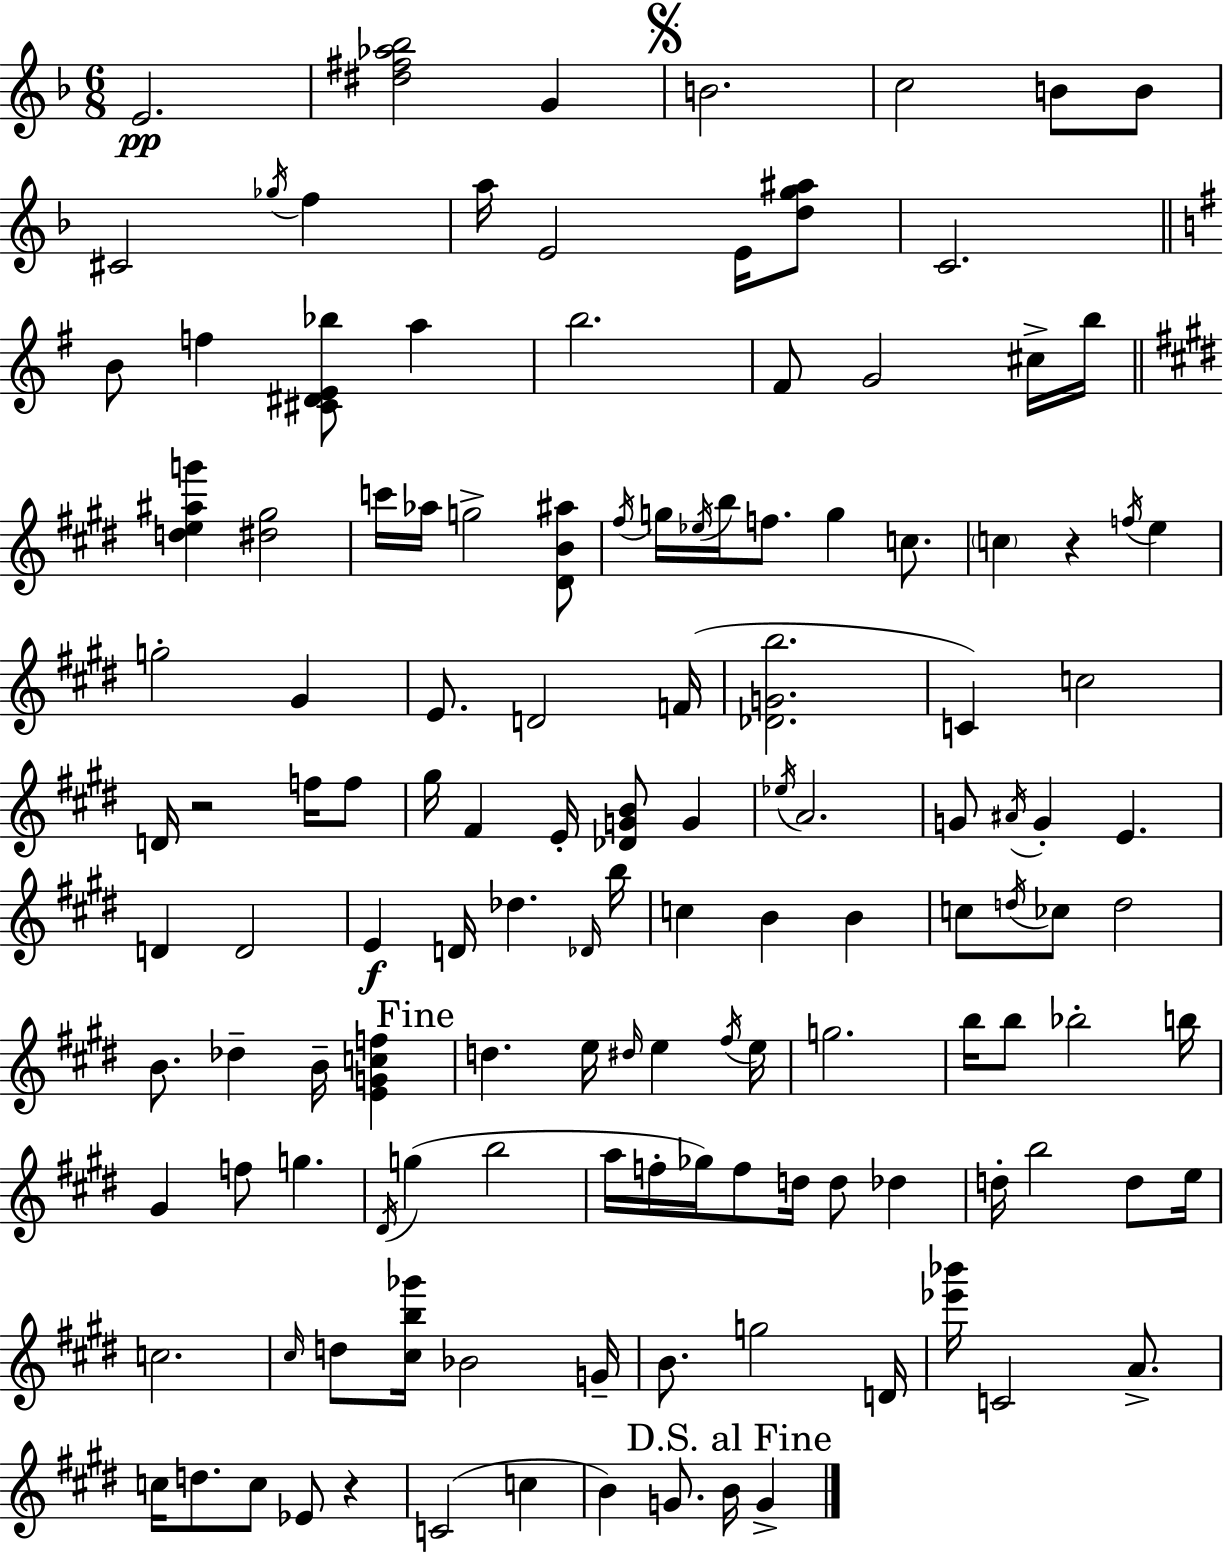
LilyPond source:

{
  \clef treble
  \numericTimeSignature
  \time 6/8
  \key f \major
  e'2.\pp | <dis'' fis'' aes'' bes''>2 g'4 | \mark \markup { \musicglyph "scripts.segno" } b'2. | c''2 b'8 b'8 | \break cis'2 \acciaccatura { ges''16 } f''4 | a''16 e'2 e'16 <d'' g'' ais''>8 | c'2. | \bar "||" \break \key g \major b'8 f''4 <cis' dis' e' bes''>8 a''4 | b''2. | fis'8 g'2 cis''16-> b''16 | \bar "||" \break \key e \major <d'' e'' ais'' g'''>4 <dis'' gis''>2 | c'''16 aes''16 g''2-> <dis' b' ais''>8 | \acciaccatura { fis''16 } g''16 \acciaccatura { ees''16 } b''16 f''8. g''4 c''8. | \parenthesize c''4 r4 \acciaccatura { f''16 } e''4 | \break g''2-. gis'4 | e'8. d'2 f'16( | <des' g' b''>2. | c'4) c''2 | \break d'16 r2 f''16 f''8 | gis''16 fis'4 e'16-. <des' g' b'>8 g'4 | \acciaccatura { ees''16 } a'2. | g'8 \acciaccatura { ais'16 } g'4-. e'4. | \break d'4 d'2 | e'4\f d'16 des''4. \grace { des'16 } b''16 | c''4 b'4 b'4 | c''8 \acciaccatura { d''16 } ces''8 d''2 | \break b'8. des''4-- b'16-- <e' g' c'' f''>4 | \once \override Score.RehearsalMark.break-visibility = #begin-of-line-invisible \once \override Score.RehearsalMark.self-alignment-X = #RIGHT \mark "Fine" d''4. e''16 \grace { dis''16 } e''4 \acciaccatura { fis''16 } e''16 | g''2. | b''16 b''8 bes''2-. b''16 | \break gis'4 f''8 g''4. | \acciaccatura { dis'16 } g''4( b''2 | a''16 f''16-. ges''16) f''8 d''16 d''8 des''4 | d''16-. b''2 d''8 e''16 | \break c''2. | \grace { cis''16 } d''8 <cis'' b'' ges'''>16 bes'2 g'16-- | b'8. g''2 d'16 | <ees''' bes'''>16 c'2 a'8.-> | \break c''16 d''8. c''8 ees'8 r4 | c'2( c''4 | b'4) g'8. b'16 g'4-> | \once \override Score.RehearsalMark.break-visibility = #begin-of-line-invisible \once \override Score.RehearsalMark.self-alignment-X = #RIGHT \mark "D.S. al Fine" \bar "|."
}